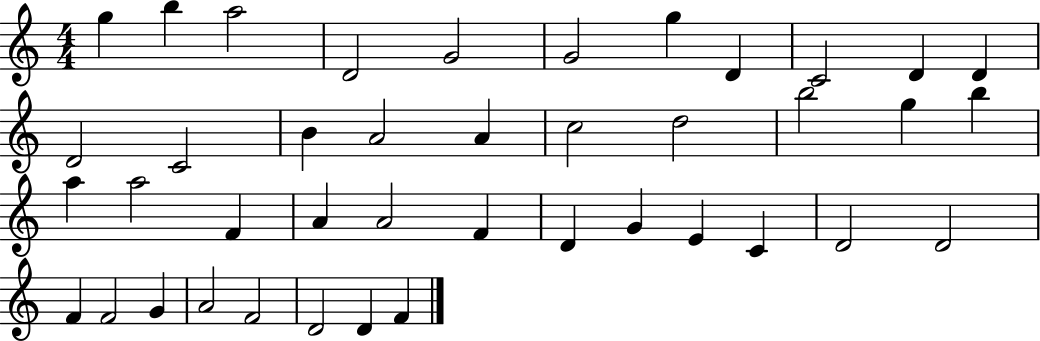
{
  \clef treble
  \numericTimeSignature
  \time 4/4
  \key c \major
  g''4 b''4 a''2 | d'2 g'2 | g'2 g''4 d'4 | c'2 d'4 d'4 | \break d'2 c'2 | b'4 a'2 a'4 | c''2 d''2 | b''2 g''4 b''4 | \break a''4 a''2 f'4 | a'4 a'2 f'4 | d'4 g'4 e'4 c'4 | d'2 d'2 | \break f'4 f'2 g'4 | a'2 f'2 | d'2 d'4 f'4 | \bar "|."
}